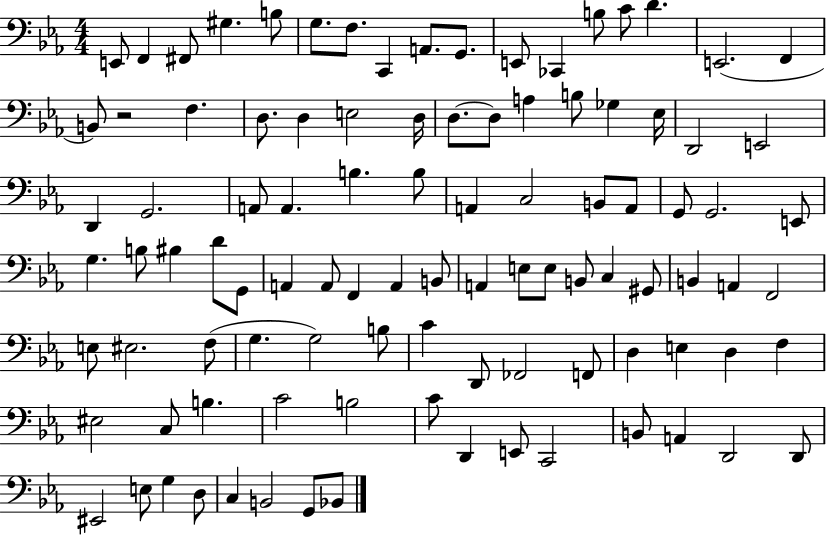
X:1
T:
M:4/4
L:1/8
K:Eb clef=bass
=E,, F,,2 ^F,, ^G,3 =B, | G,3/2 F,3/2 C,,2 =A,,3/2 G,,3/2 | =E,, _C,,2 =B, =C D3 | (=E,,6 F,,2 |
=B,,) z4 F,3 | D,3/2 D,2 =E,4 D,/2 | D,3/2- D, =A,2 =B, _G,2 E,/2 | D,,4 =E,,4 |
D,,2 G,,6 | =A,, =A,,3 =B,3 =B, | =A,,2 C,4 =B,, =A,, | G,, G,,6 =E,, |
G,3 =B, ^B,2 D G,, | =A,,2 =A,, F,,2 =A,,2 =B,, | =A,,2 =E, =E, =B,, C,2 ^G,, | =B,,2 =A,,2 F,,4 |
=E, ^E,6 (F, | G,3 G,4) =B, | C2 D,, _F,,4 =F,, | D,2 =E,2 D,2 F,2 |
^E,4 C, =B,3 | C4 =B,4 | C D,,2 =E,, C,,4 | =B,, =A,,2 D,,4 D,, |
^E,,4 =E, G,2 D, | C,2 =B,,4 G,, _B,, |]